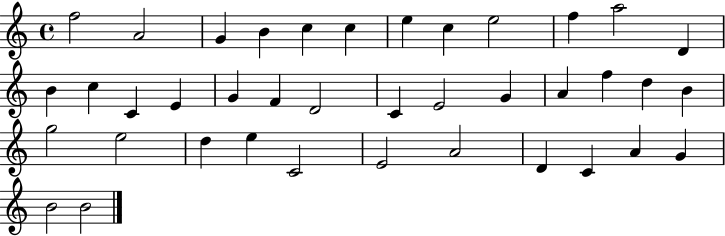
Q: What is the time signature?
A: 4/4